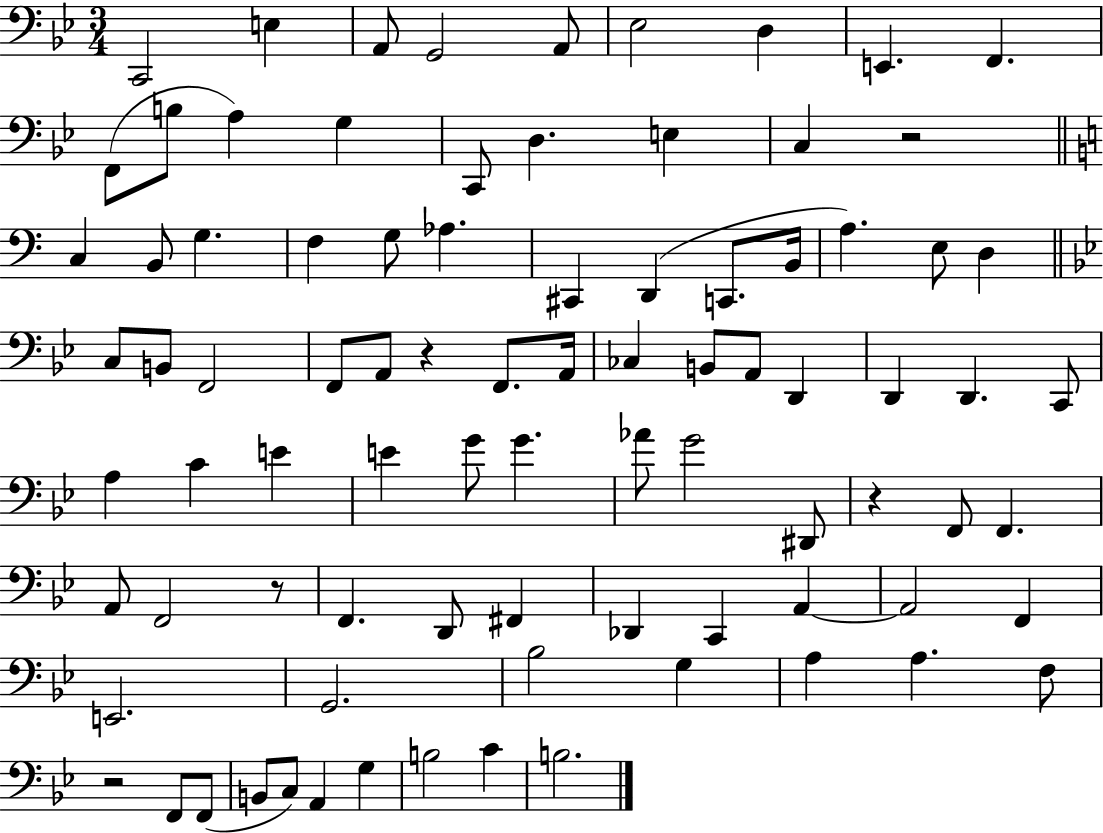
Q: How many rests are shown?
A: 5